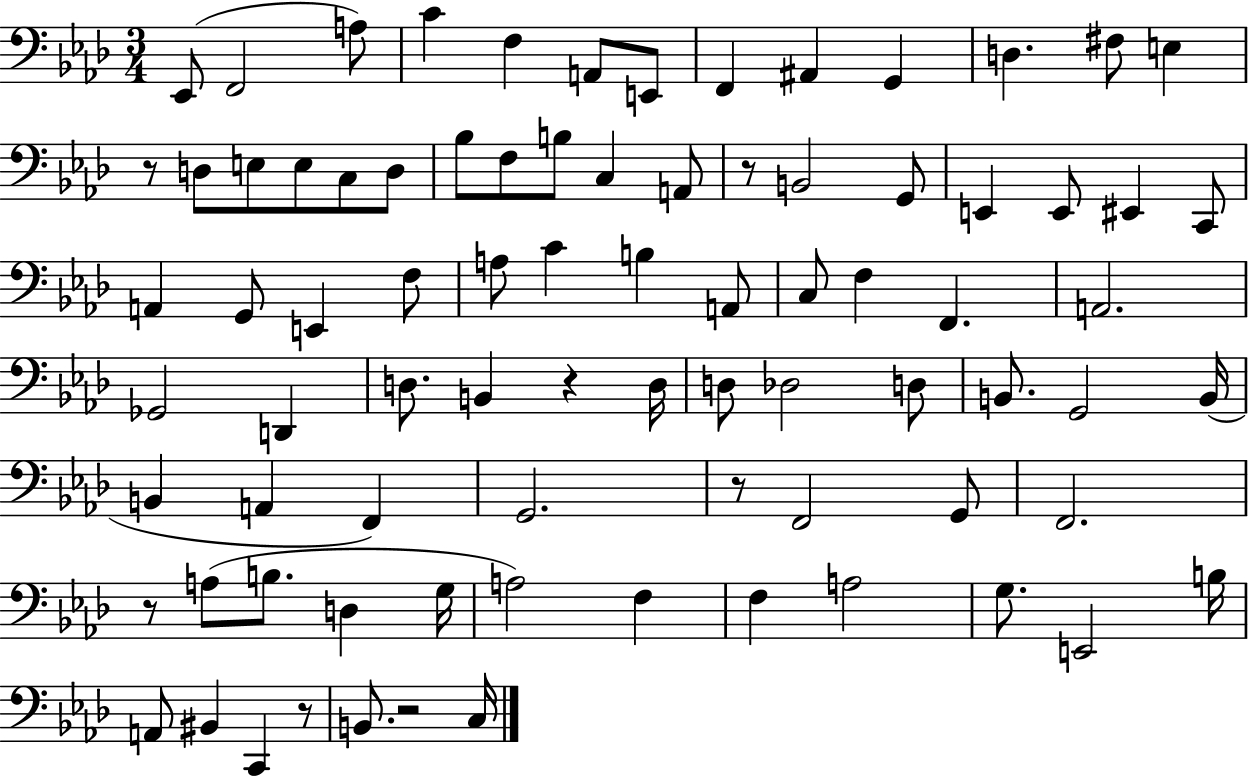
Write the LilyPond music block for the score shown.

{
  \clef bass
  \numericTimeSignature
  \time 3/4
  \key aes \major
  ees,8( f,2 a8) | c'4 f4 a,8 e,8 | f,4 ais,4 g,4 | d4. fis8 e4 | \break r8 d8 e8 e8 c8 d8 | bes8 f8 b8 c4 a,8 | r8 b,2 g,8 | e,4 e,8 eis,4 c,8 | \break a,4 g,8 e,4 f8 | a8 c'4 b4 a,8 | c8 f4 f,4. | a,2. | \break ges,2 d,4 | d8. b,4 r4 d16 | d8 des2 d8 | b,8. g,2 b,16( | \break b,4 a,4 f,4) | g,2. | r8 f,2 g,8 | f,2. | \break r8 a8( b8. d4 g16 | a2) f4 | f4 a2 | g8. e,2 b16 | \break a,8 bis,4 c,4 r8 | b,8. r2 c16 | \bar "|."
}